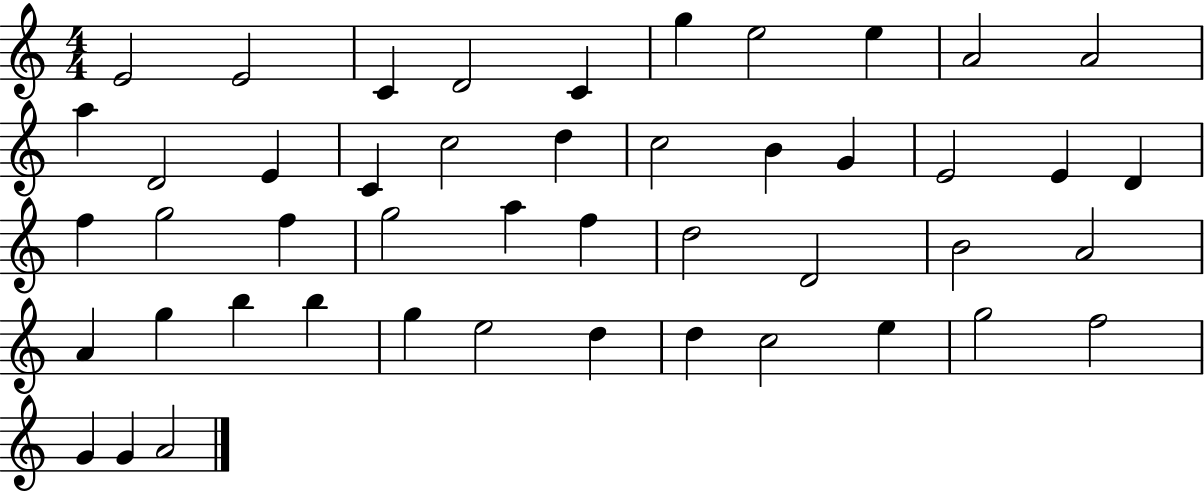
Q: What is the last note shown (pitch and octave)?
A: A4